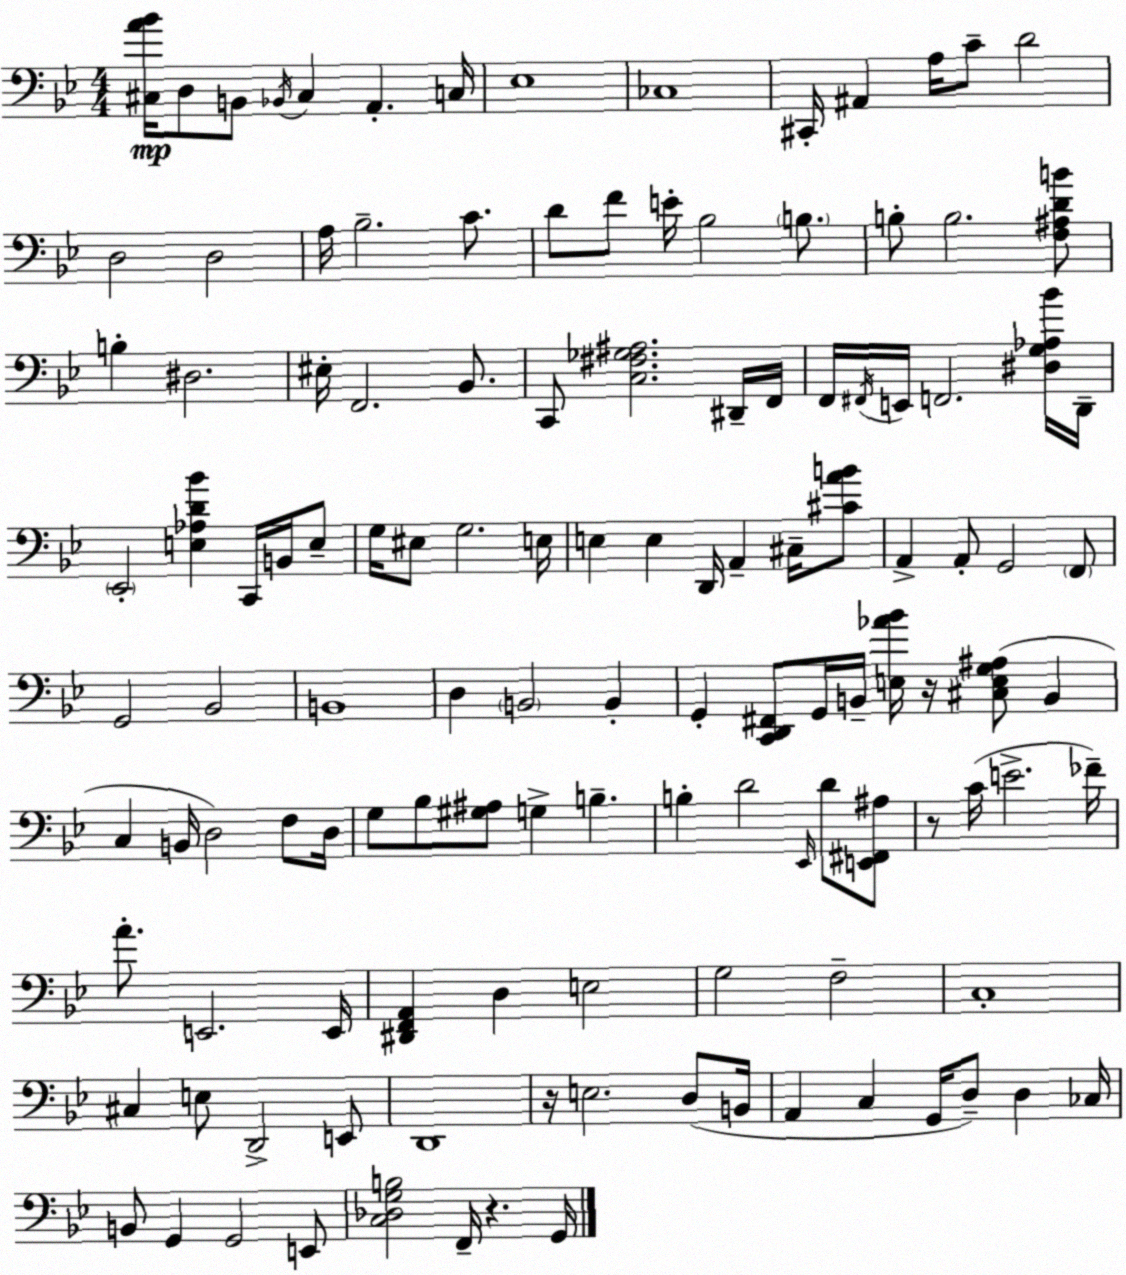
X:1
T:
M:4/4
L:1/8
K:Gm clef=bass
!mp![^C,AB]/2 D, =B,, {/_B,,/2} ^C,2 .A,,3 =C,/2 | E,8 | _C,8 | .^C,,/2 ^A,,2 =A,/2 !tenuto!=C D4 |
D,4 D,4 | A,/2 !tenuto!B,6 C3/2 | D F .=E/2 B,4 =B,3/2 | .=B, =B,6 [F,^A,D=B] |
.=B,2 ^D,6 | .^E,/2 F,,6 B,,3/2 | C,, [C,^F,_G,^A,]6 !tenuto!^D,,/2 =F,,/2 | F,,/2 {/^F,,/2} =E,,/2 =F,,6 [^D,G,_A,B]/2 !tenuto!=D,,/2 |
.E,,4 [=E,_A,DB]2 C,,/2 =B,,/2 !tenuto!=E, | G,/2 ^E, G,6 =E,/2 | =E,2 =E,2 D,,/2 !tenuto!A,,2 !tenuto!^C,/2 [^CA=B] | !accent!A,,2 .A,, G,,4 F,, |
G,,4 B,,4 | =B,,8 | D,2 =B,,4 .=B,,2 | .G,,2 [C,,D,,^F,,] G,,/2 !tenuto!=B,,/2 [=E,_A_B]/2 z/2 ([^C,=E,G,^A,] =B,,2 |
C,2 =B,,/2 D,4) F, D,/2 | G, B, [^G,^A,] !accent!=G,2 !tenuto!=B,3 | .=B,2 D4 {E,,/2} D [=E,,^F,,^A,] | z (C/2 !accent!=E6 !tenuto!_F/2) |
.A3/2 =E,,6 =E,,/2 | [^D,,F,,A,,]2 =D,2 =E,4 | G,4 !tenuto!F,4 | .C,8 |
^C,2 =E, !accent!D,,4 =E,, | D,,8 | z/2 =E,6 (D, =B,,/2 | A,,2 C,2 G,,/2 !tenuto!D,) D,2 _C,/2 |
=B,, G,,2 G,,4 =E,, | [C,_D,G,=B,]4 !tenuto!F,,/2 z3 G,,/2 |]